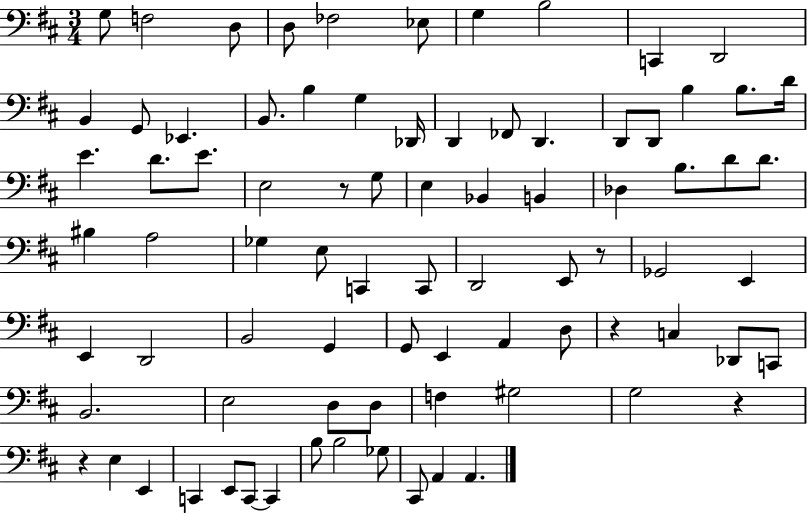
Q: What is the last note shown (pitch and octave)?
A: A2